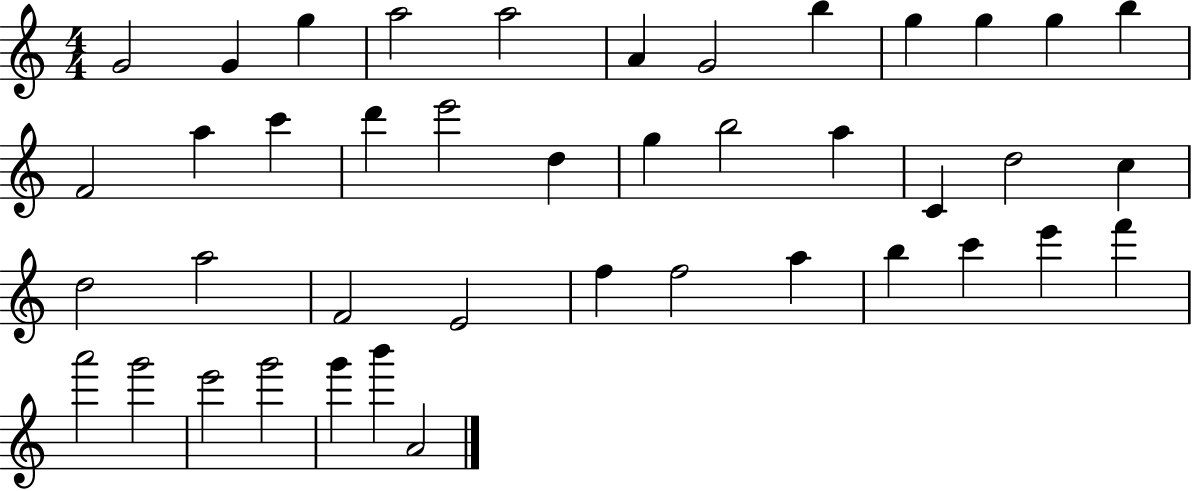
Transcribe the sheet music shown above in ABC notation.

X:1
T:
M:4/4
L:1/8
K:C
G4 G2 g2 | a4 a4 | A2 G4 b2 | g2 g2 g2 b2 |
F4 a2 c'2 | d'2 e'4 d2 | g2 b4 a2 | C2 d4 c2 |
d4 a4 | F4 E4 | f2 f4 a2 | b2 c'2 e'2 f'2 |
a'4 g'4 | e'4 g'4 | g'2 b'2 A4 |]